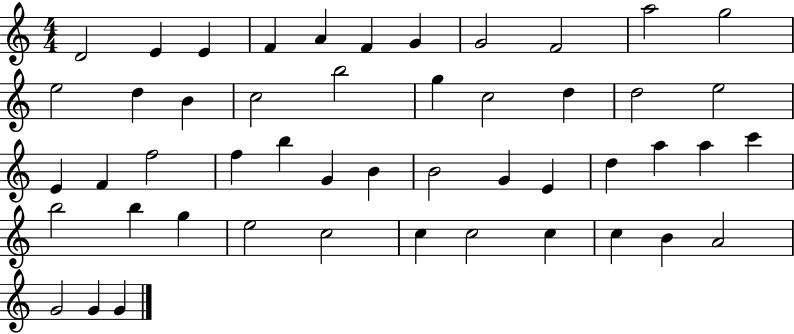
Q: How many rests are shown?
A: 0